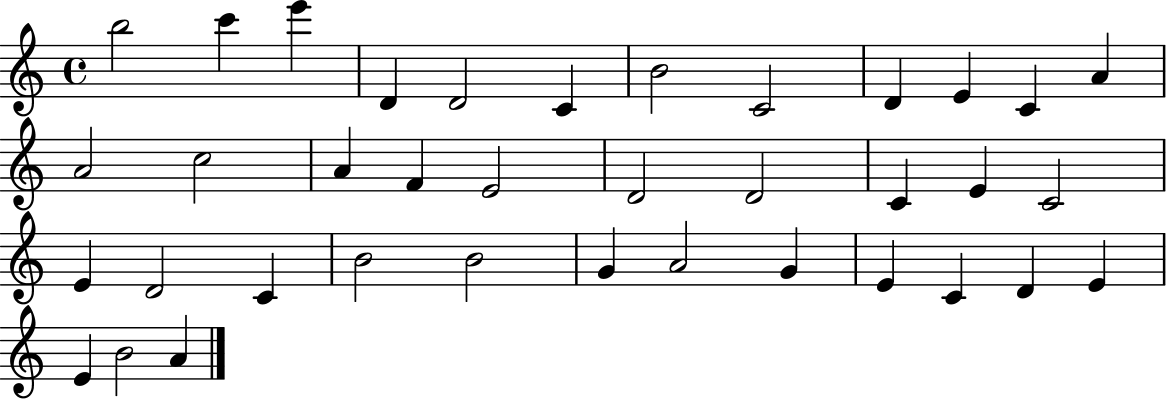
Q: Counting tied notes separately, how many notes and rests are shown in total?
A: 37